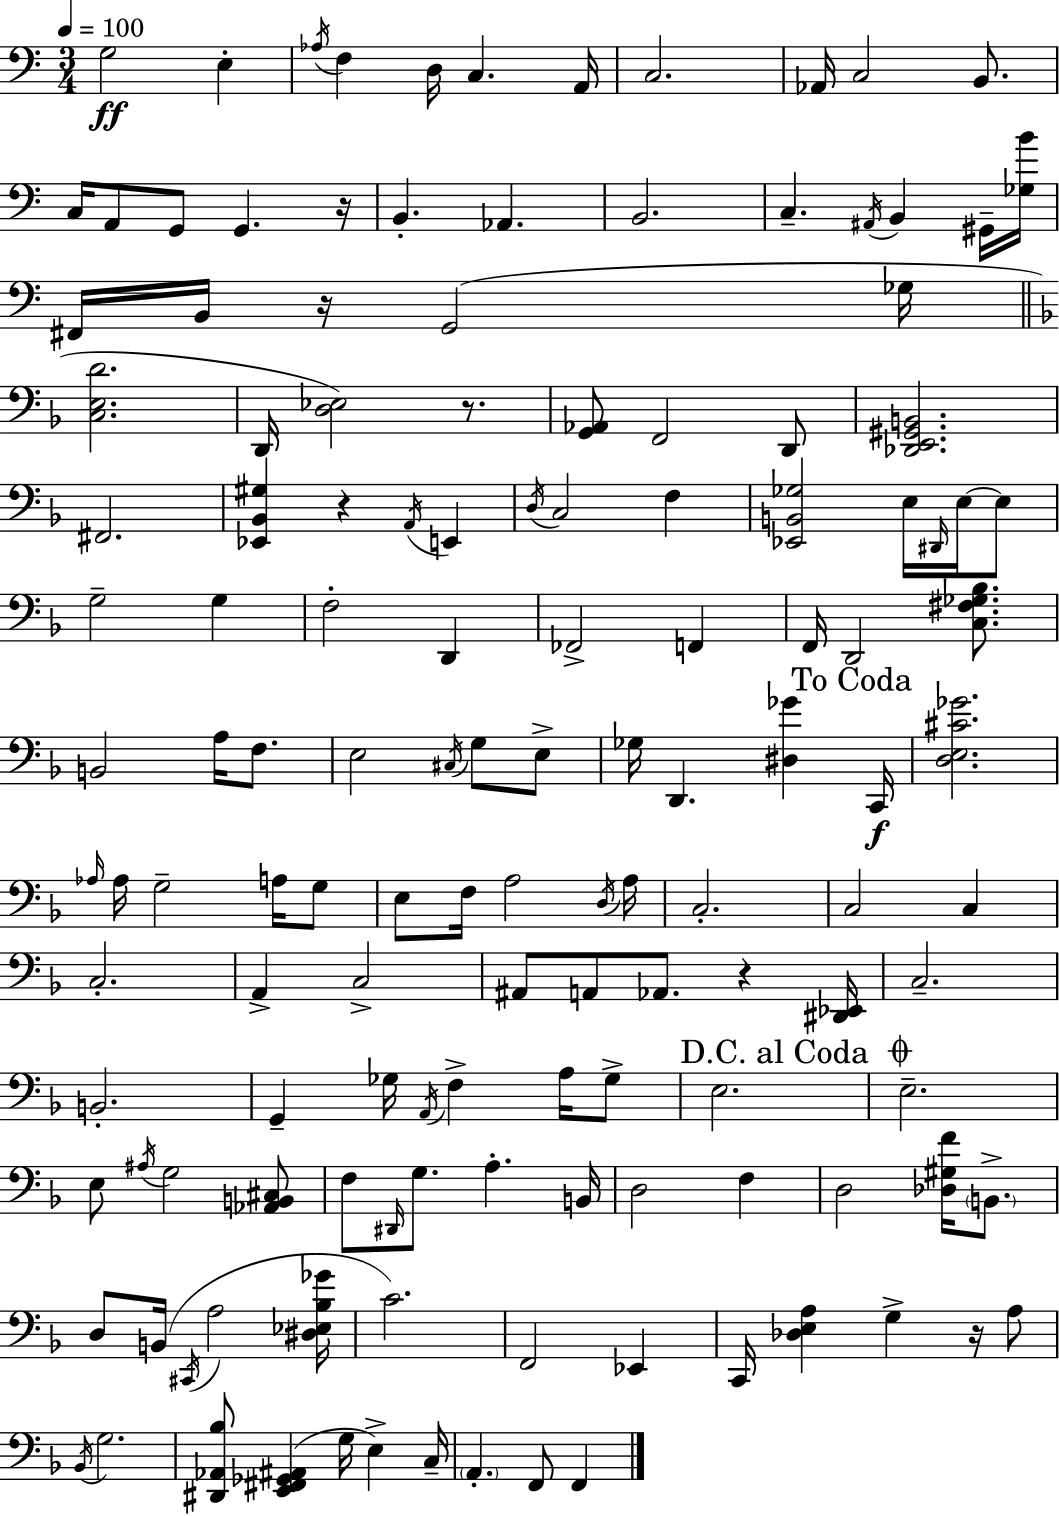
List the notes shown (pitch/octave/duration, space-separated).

G3/h E3/q {Ab3/s} F3/q D3/s C3/q. A2/s C3/h. Ab2/s C3/h B2/e. C3/s A2/e G2/e G2/q. R/s B2/q. Ab2/q. B2/h. C3/q. {A#2/s} B2/q G#2/s [Gb3,B4]/s F#2/s B2/s R/s G2/h Gb3/s [C3,E3,D4]/h. D2/s [D3,Eb3]/h R/e. [G2,Ab2]/e F2/h D2/e [Db2,E2,G#2,B2]/h. F#2/h. [Eb2,Bb2,G#3]/q R/q {A2/s} E2/q {D3/s} C3/h F3/q [Eb2,B2,Gb3]/h E3/s {D#2/s} E3/s E3/e G3/h G3/q F3/h D2/q Fb2/h F2/q F2/s D2/h [C3,F#3,Gb3,Bb3]/e. B2/h A3/s F3/e. E3/h {C#3/s} G3/e E3/e Gb3/s D2/q. [D#3,Gb4]/q C2/s [D3,E3,C#4,Gb4]/h. {Ab3/s} Ab3/s G3/h A3/s G3/e E3/e F3/s A3/h {D3/s} A3/s C3/h. C3/h C3/q C3/h. A2/q C3/h A#2/e A2/e Ab2/e. R/q [D#2,Eb2]/s C3/h. B2/h. G2/q Gb3/s {A2/s} F3/q A3/s Gb3/e E3/h. E3/h. E3/e {A#3/s} G3/h [Ab2,B2,C#3]/e F3/e {D#2/s} G3/e. A3/q. B2/s D3/h F3/q D3/h [Db3,G#3,F4]/s B2/e. D3/e B2/s {C#2/s} A3/h [D#3,Eb3,Bb3,Gb4]/s C4/h. F2/h Eb2/q C2/s [Db3,E3,A3]/q G3/q R/s A3/e {Bb2/s} G3/h. [D#2,Ab2,Bb3]/e [E2,F#2,Gb2,A#2]/q G3/s E3/q C3/s A2/q. F2/e F2/q